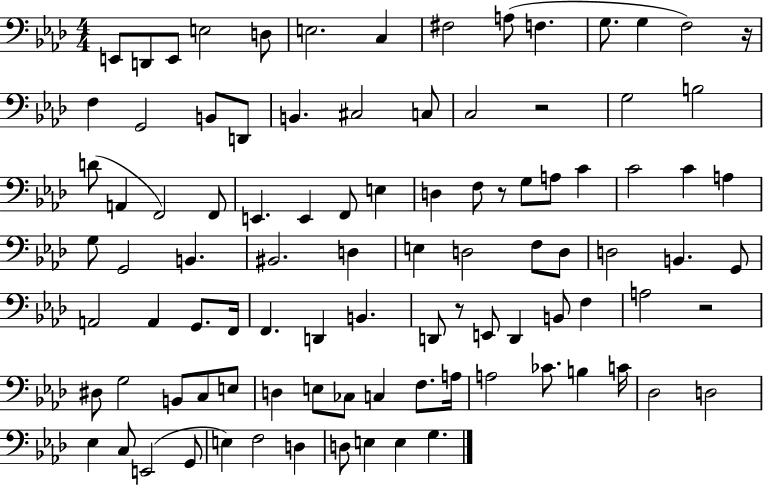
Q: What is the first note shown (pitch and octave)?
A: E2